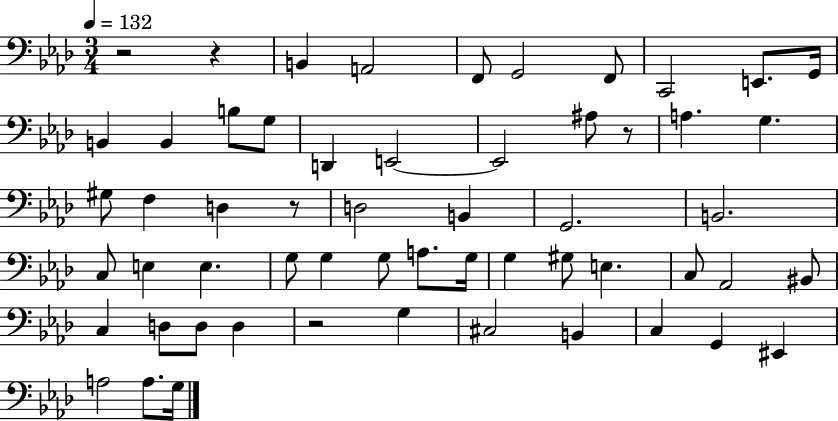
{
  \clef bass
  \numericTimeSignature
  \time 3/4
  \key aes \major
  \tempo 4 = 132
  r2 r4 | b,4 a,2 | f,8 g,2 f,8 | c,2 e,8. g,16 | \break b,4 b,4 b8 g8 | d,4 e,2~ | e,2 ais8 r8 | a4. g4. | \break gis8 f4 d4 r8 | d2 b,4 | g,2. | b,2. | \break c8 e4 e4. | g8 g4 g8 a8. g16 | g4 gis8 e4. | c8 aes,2 bis,8 | \break c4 d8 d8 d4 | r2 g4 | cis2 b,4 | c4 g,4 eis,4 | \break a2 a8. g16 | \bar "|."
}